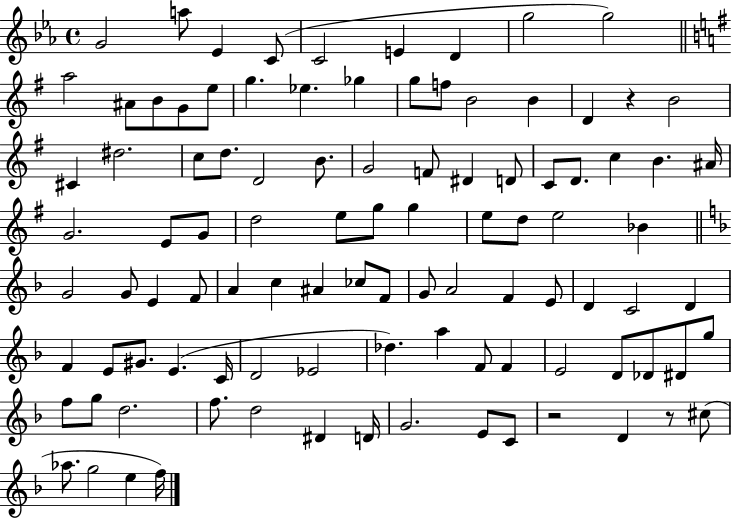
G4/h A5/e Eb4/q C4/e C4/h E4/q D4/q G5/h G5/h A5/h A#4/e B4/e G4/e E5/e G5/q. Eb5/q. Gb5/q G5/e F5/e B4/h B4/q D4/q R/q B4/h C#4/q D#5/h. C5/e D5/e. D4/h B4/e. G4/h F4/e D#4/q D4/e C4/e D4/e. C5/q B4/q. A#4/s G4/h. E4/e G4/e D5/h E5/e G5/e G5/q E5/e D5/e E5/h Bb4/q G4/h G4/e E4/q F4/e A4/q C5/q A#4/q Cb5/e F4/e G4/e A4/h F4/q E4/e D4/q C4/h D4/q F4/q E4/e G#4/e. E4/q. C4/s D4/h Eb4/h Db5/q. A5/q F4/e F4/q E4/h D4/e Db4/e D#4/e G5/e F5/e G5/e D5/h. F5/e. D5/h D#4/q D4/s G4/h. E4/e C4/e R/h D4/q R/e C#5/e Ab5/e. G5/h E5/q F5/s